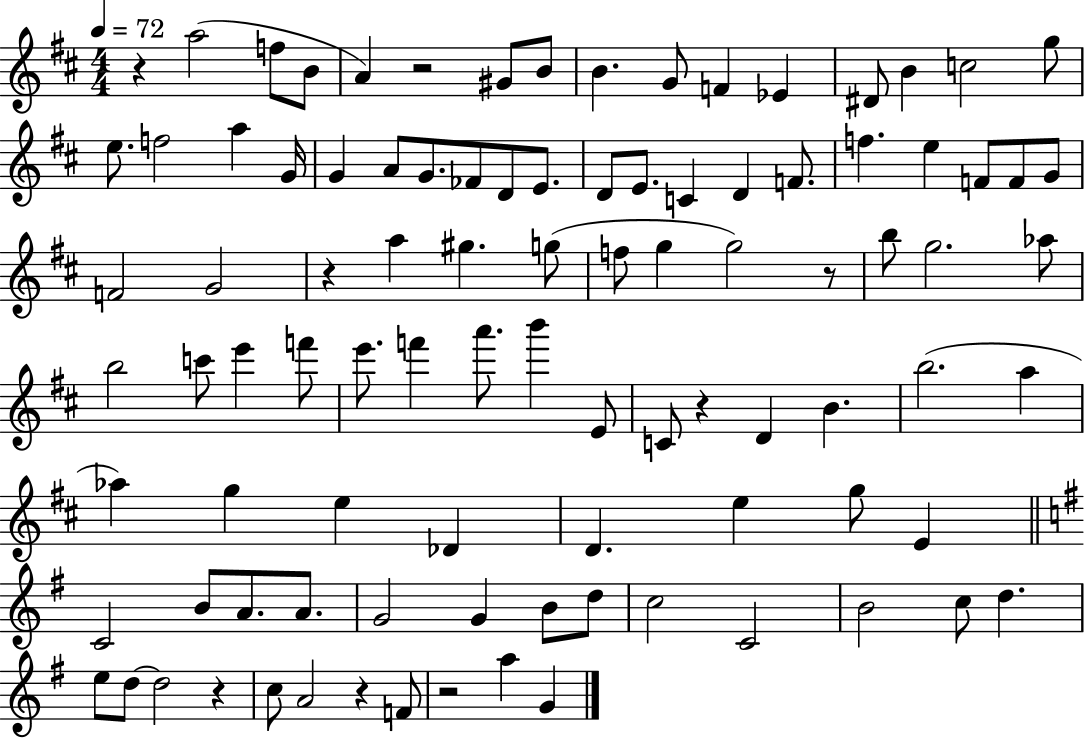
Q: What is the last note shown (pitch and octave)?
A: G4